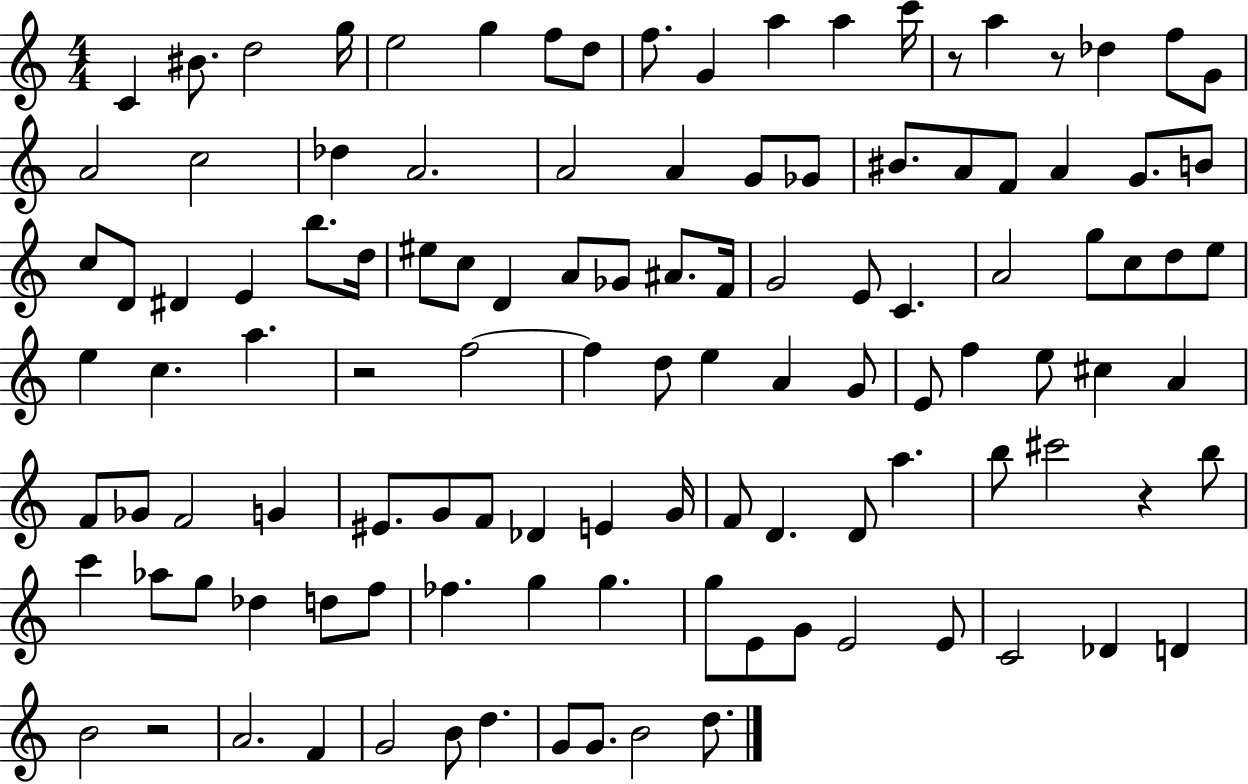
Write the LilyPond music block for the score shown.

{
  \clef treble
  \numericTimeSignature
  \time 4/4
  \key c \major
  c'4 bis'8. d''2 g''16 | e''2 g''4 f''8 d''8 | f''8. g'4 a''4 a''4 c'''16 | r8 a''4 r8 des''4 f''8 g'8 | \break a'2 c''2 | des''4 a'2. | a'2 a'4 g'8 ges'8 | bis'8. a'8 f'8 a'4 g'8. b'8 | \break c''8 d'8 dis'4 e'4 b''8. d''16 | eis''8 c''8 d'4 a'8 ges'8 ais'8. f'16 | g'2 e'8 c'4. | a'2 g''8 c''8 d''8 e''8 | \break e''4 c''4. a''4. | r2 f''2~ | f''4 d''8 e''4 a'4 g'8 | e'8 f''4 e''8 cis''4 a'4 | \break f'8 ges'8 f'2 g'4 | eis'8. g'8 f'8 des'4 e'4 g'16 | f'8 d'4. d'8 a''4. | b''8 cis'''2 r4 b''8 | \break c'''4 aes''8 g''8 des''4 d''8 f''8 | fes''4. g''4 g''4. | g''8 e'8 g'8 e'2 e'8 | c'2 des'4 d'4 | \break b'2 r2 | a'2. f'4 | g'2 b'8 d''4. | g'8 g'8. b'2 d''8. | \break \bar "|."
}